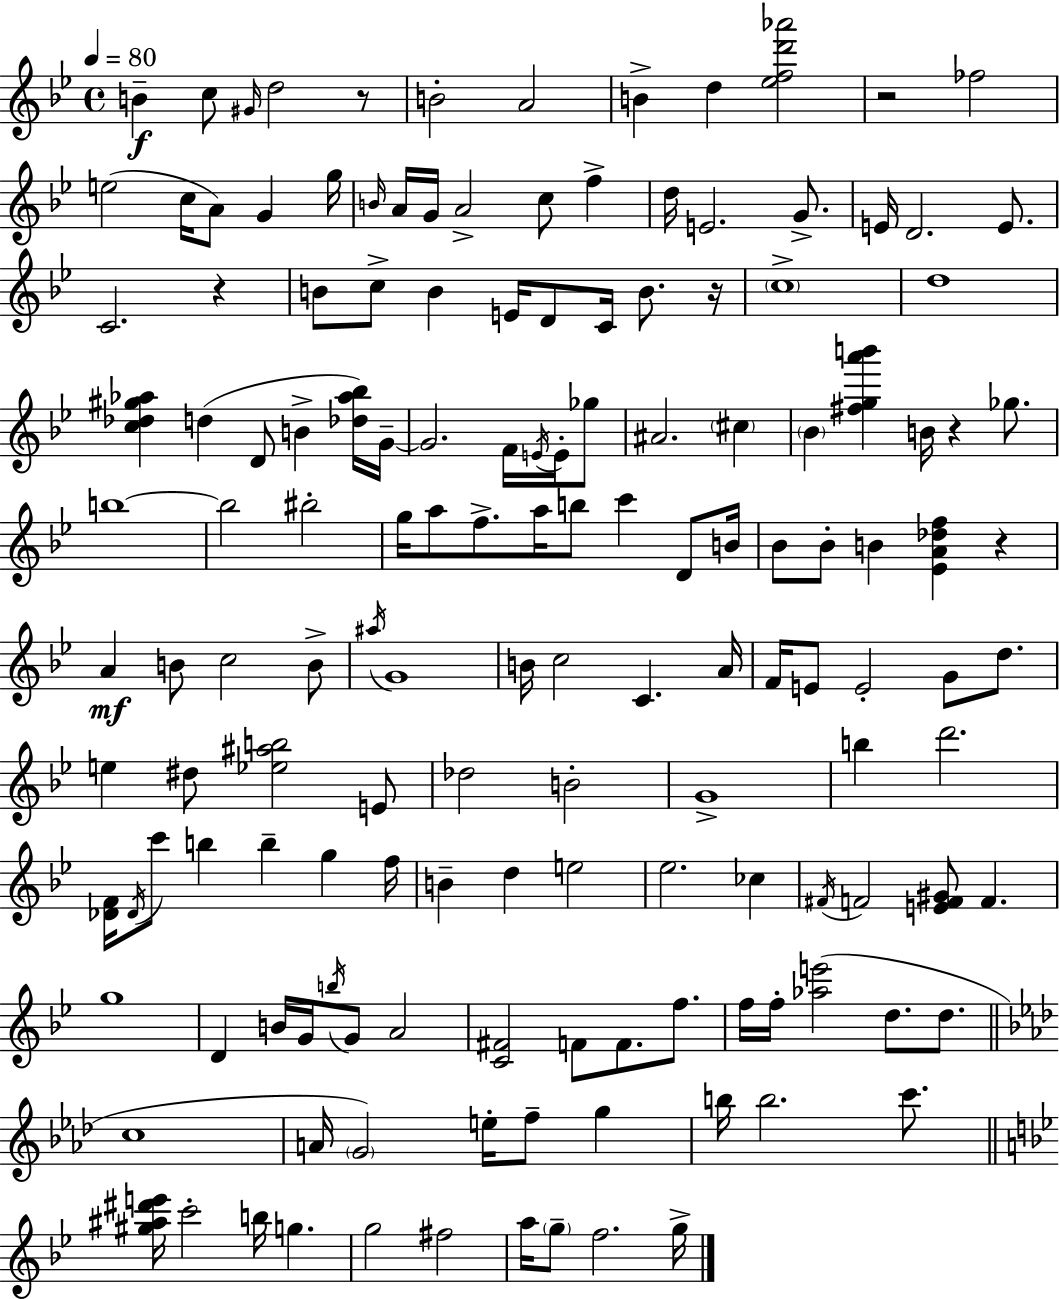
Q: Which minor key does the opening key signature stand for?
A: G minor